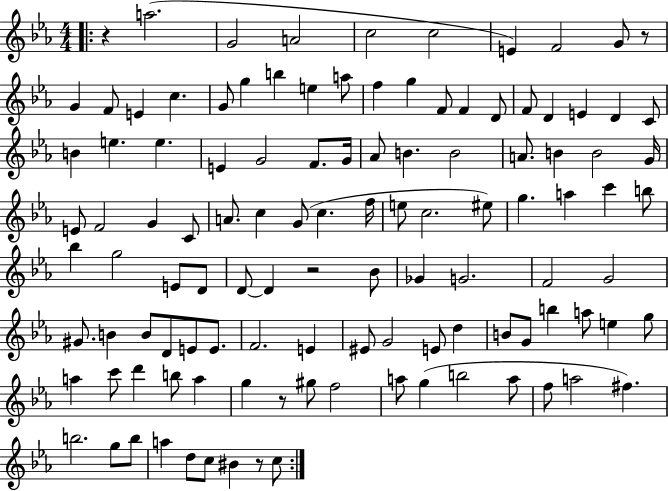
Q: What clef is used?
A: treble